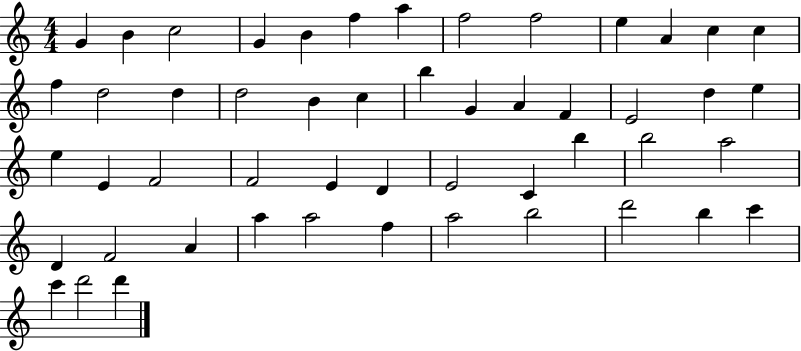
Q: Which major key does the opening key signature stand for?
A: C major